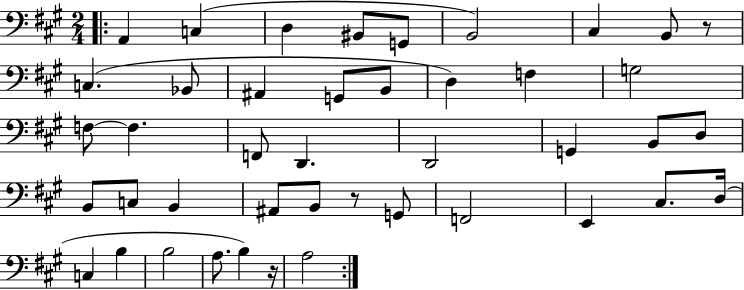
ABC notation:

X:1
T:
M:2/4
L:1/8
K:A clef=bass
|: A,,2 (=C,2 | D,2 ^B,, =G,, | B,,4) | C,2 B,, z |
(=C,3 _B,, | ^A,,2 =G,, B,, | D,2) =F,2 | =G,4 |
=F,- =F,3 | =F,, D,,3 | D,,4 | =G,,2 B,, D, |
B,, =C, B,,2 | ^A,, B,, z =G,, | =F,,4 | E,,2 C,3/2 (D,/2 |
=C,2 B,2 | B,4 | A,3/2 B,2) z/2 | A,4 :|